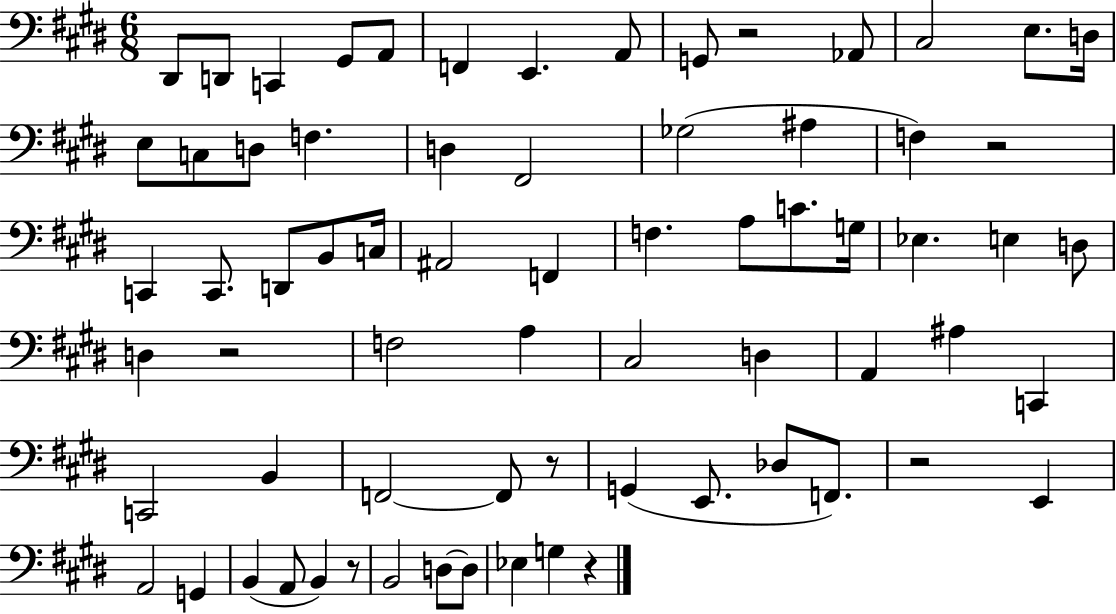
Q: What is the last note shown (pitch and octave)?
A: G3